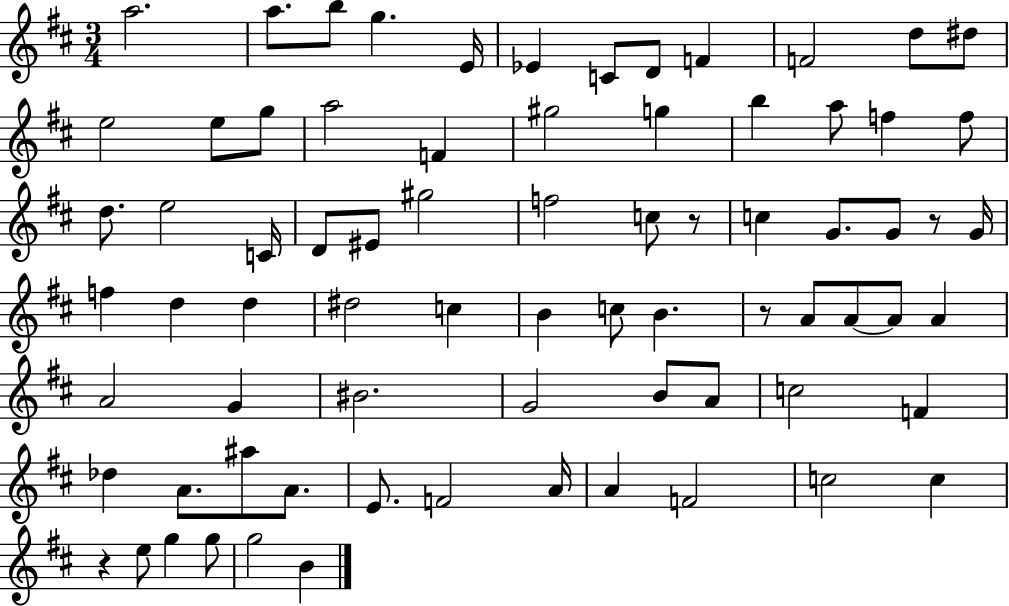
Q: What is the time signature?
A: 3/4